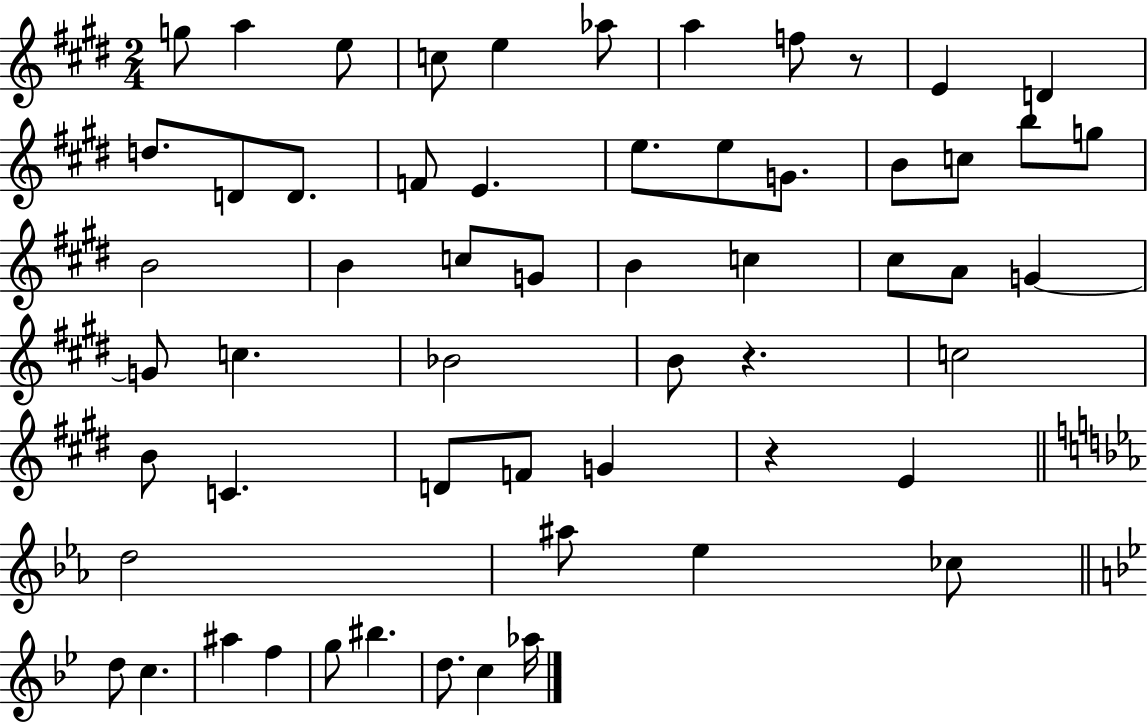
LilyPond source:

{
  \clef treble
  \numericTimeSignature
  \time 2/4
  \key e \major
  g''8 a''4 e''8 | c''8 e''4 aes''8 | a''4 f''8 r8 | e'4 d'4 | \break d''8. d'8 d'8. | f'8 e'4. | e''8. e''8 g'8. | b'8 c''8 b''8 g''8 | \break b'2 | b'4 c''8 g'8 | b'4 c''4 | cis''8 a'8 g'4~ | \break g'8 c''4. | bes'2 | b'8 r4. | c''2 | \break b'8 c'4. | d'8 f'8 g'4 | r4 e'4 | \bar "||" \break \key c \minor d''2 | ais''8 ees''4 ces''8 | \bar "||" \break \key bes \major d''8 c''4. | ais''4 f''4 | g''8 bis''4. | d''8. c''4 aes''16 | \break \bar "|."
}